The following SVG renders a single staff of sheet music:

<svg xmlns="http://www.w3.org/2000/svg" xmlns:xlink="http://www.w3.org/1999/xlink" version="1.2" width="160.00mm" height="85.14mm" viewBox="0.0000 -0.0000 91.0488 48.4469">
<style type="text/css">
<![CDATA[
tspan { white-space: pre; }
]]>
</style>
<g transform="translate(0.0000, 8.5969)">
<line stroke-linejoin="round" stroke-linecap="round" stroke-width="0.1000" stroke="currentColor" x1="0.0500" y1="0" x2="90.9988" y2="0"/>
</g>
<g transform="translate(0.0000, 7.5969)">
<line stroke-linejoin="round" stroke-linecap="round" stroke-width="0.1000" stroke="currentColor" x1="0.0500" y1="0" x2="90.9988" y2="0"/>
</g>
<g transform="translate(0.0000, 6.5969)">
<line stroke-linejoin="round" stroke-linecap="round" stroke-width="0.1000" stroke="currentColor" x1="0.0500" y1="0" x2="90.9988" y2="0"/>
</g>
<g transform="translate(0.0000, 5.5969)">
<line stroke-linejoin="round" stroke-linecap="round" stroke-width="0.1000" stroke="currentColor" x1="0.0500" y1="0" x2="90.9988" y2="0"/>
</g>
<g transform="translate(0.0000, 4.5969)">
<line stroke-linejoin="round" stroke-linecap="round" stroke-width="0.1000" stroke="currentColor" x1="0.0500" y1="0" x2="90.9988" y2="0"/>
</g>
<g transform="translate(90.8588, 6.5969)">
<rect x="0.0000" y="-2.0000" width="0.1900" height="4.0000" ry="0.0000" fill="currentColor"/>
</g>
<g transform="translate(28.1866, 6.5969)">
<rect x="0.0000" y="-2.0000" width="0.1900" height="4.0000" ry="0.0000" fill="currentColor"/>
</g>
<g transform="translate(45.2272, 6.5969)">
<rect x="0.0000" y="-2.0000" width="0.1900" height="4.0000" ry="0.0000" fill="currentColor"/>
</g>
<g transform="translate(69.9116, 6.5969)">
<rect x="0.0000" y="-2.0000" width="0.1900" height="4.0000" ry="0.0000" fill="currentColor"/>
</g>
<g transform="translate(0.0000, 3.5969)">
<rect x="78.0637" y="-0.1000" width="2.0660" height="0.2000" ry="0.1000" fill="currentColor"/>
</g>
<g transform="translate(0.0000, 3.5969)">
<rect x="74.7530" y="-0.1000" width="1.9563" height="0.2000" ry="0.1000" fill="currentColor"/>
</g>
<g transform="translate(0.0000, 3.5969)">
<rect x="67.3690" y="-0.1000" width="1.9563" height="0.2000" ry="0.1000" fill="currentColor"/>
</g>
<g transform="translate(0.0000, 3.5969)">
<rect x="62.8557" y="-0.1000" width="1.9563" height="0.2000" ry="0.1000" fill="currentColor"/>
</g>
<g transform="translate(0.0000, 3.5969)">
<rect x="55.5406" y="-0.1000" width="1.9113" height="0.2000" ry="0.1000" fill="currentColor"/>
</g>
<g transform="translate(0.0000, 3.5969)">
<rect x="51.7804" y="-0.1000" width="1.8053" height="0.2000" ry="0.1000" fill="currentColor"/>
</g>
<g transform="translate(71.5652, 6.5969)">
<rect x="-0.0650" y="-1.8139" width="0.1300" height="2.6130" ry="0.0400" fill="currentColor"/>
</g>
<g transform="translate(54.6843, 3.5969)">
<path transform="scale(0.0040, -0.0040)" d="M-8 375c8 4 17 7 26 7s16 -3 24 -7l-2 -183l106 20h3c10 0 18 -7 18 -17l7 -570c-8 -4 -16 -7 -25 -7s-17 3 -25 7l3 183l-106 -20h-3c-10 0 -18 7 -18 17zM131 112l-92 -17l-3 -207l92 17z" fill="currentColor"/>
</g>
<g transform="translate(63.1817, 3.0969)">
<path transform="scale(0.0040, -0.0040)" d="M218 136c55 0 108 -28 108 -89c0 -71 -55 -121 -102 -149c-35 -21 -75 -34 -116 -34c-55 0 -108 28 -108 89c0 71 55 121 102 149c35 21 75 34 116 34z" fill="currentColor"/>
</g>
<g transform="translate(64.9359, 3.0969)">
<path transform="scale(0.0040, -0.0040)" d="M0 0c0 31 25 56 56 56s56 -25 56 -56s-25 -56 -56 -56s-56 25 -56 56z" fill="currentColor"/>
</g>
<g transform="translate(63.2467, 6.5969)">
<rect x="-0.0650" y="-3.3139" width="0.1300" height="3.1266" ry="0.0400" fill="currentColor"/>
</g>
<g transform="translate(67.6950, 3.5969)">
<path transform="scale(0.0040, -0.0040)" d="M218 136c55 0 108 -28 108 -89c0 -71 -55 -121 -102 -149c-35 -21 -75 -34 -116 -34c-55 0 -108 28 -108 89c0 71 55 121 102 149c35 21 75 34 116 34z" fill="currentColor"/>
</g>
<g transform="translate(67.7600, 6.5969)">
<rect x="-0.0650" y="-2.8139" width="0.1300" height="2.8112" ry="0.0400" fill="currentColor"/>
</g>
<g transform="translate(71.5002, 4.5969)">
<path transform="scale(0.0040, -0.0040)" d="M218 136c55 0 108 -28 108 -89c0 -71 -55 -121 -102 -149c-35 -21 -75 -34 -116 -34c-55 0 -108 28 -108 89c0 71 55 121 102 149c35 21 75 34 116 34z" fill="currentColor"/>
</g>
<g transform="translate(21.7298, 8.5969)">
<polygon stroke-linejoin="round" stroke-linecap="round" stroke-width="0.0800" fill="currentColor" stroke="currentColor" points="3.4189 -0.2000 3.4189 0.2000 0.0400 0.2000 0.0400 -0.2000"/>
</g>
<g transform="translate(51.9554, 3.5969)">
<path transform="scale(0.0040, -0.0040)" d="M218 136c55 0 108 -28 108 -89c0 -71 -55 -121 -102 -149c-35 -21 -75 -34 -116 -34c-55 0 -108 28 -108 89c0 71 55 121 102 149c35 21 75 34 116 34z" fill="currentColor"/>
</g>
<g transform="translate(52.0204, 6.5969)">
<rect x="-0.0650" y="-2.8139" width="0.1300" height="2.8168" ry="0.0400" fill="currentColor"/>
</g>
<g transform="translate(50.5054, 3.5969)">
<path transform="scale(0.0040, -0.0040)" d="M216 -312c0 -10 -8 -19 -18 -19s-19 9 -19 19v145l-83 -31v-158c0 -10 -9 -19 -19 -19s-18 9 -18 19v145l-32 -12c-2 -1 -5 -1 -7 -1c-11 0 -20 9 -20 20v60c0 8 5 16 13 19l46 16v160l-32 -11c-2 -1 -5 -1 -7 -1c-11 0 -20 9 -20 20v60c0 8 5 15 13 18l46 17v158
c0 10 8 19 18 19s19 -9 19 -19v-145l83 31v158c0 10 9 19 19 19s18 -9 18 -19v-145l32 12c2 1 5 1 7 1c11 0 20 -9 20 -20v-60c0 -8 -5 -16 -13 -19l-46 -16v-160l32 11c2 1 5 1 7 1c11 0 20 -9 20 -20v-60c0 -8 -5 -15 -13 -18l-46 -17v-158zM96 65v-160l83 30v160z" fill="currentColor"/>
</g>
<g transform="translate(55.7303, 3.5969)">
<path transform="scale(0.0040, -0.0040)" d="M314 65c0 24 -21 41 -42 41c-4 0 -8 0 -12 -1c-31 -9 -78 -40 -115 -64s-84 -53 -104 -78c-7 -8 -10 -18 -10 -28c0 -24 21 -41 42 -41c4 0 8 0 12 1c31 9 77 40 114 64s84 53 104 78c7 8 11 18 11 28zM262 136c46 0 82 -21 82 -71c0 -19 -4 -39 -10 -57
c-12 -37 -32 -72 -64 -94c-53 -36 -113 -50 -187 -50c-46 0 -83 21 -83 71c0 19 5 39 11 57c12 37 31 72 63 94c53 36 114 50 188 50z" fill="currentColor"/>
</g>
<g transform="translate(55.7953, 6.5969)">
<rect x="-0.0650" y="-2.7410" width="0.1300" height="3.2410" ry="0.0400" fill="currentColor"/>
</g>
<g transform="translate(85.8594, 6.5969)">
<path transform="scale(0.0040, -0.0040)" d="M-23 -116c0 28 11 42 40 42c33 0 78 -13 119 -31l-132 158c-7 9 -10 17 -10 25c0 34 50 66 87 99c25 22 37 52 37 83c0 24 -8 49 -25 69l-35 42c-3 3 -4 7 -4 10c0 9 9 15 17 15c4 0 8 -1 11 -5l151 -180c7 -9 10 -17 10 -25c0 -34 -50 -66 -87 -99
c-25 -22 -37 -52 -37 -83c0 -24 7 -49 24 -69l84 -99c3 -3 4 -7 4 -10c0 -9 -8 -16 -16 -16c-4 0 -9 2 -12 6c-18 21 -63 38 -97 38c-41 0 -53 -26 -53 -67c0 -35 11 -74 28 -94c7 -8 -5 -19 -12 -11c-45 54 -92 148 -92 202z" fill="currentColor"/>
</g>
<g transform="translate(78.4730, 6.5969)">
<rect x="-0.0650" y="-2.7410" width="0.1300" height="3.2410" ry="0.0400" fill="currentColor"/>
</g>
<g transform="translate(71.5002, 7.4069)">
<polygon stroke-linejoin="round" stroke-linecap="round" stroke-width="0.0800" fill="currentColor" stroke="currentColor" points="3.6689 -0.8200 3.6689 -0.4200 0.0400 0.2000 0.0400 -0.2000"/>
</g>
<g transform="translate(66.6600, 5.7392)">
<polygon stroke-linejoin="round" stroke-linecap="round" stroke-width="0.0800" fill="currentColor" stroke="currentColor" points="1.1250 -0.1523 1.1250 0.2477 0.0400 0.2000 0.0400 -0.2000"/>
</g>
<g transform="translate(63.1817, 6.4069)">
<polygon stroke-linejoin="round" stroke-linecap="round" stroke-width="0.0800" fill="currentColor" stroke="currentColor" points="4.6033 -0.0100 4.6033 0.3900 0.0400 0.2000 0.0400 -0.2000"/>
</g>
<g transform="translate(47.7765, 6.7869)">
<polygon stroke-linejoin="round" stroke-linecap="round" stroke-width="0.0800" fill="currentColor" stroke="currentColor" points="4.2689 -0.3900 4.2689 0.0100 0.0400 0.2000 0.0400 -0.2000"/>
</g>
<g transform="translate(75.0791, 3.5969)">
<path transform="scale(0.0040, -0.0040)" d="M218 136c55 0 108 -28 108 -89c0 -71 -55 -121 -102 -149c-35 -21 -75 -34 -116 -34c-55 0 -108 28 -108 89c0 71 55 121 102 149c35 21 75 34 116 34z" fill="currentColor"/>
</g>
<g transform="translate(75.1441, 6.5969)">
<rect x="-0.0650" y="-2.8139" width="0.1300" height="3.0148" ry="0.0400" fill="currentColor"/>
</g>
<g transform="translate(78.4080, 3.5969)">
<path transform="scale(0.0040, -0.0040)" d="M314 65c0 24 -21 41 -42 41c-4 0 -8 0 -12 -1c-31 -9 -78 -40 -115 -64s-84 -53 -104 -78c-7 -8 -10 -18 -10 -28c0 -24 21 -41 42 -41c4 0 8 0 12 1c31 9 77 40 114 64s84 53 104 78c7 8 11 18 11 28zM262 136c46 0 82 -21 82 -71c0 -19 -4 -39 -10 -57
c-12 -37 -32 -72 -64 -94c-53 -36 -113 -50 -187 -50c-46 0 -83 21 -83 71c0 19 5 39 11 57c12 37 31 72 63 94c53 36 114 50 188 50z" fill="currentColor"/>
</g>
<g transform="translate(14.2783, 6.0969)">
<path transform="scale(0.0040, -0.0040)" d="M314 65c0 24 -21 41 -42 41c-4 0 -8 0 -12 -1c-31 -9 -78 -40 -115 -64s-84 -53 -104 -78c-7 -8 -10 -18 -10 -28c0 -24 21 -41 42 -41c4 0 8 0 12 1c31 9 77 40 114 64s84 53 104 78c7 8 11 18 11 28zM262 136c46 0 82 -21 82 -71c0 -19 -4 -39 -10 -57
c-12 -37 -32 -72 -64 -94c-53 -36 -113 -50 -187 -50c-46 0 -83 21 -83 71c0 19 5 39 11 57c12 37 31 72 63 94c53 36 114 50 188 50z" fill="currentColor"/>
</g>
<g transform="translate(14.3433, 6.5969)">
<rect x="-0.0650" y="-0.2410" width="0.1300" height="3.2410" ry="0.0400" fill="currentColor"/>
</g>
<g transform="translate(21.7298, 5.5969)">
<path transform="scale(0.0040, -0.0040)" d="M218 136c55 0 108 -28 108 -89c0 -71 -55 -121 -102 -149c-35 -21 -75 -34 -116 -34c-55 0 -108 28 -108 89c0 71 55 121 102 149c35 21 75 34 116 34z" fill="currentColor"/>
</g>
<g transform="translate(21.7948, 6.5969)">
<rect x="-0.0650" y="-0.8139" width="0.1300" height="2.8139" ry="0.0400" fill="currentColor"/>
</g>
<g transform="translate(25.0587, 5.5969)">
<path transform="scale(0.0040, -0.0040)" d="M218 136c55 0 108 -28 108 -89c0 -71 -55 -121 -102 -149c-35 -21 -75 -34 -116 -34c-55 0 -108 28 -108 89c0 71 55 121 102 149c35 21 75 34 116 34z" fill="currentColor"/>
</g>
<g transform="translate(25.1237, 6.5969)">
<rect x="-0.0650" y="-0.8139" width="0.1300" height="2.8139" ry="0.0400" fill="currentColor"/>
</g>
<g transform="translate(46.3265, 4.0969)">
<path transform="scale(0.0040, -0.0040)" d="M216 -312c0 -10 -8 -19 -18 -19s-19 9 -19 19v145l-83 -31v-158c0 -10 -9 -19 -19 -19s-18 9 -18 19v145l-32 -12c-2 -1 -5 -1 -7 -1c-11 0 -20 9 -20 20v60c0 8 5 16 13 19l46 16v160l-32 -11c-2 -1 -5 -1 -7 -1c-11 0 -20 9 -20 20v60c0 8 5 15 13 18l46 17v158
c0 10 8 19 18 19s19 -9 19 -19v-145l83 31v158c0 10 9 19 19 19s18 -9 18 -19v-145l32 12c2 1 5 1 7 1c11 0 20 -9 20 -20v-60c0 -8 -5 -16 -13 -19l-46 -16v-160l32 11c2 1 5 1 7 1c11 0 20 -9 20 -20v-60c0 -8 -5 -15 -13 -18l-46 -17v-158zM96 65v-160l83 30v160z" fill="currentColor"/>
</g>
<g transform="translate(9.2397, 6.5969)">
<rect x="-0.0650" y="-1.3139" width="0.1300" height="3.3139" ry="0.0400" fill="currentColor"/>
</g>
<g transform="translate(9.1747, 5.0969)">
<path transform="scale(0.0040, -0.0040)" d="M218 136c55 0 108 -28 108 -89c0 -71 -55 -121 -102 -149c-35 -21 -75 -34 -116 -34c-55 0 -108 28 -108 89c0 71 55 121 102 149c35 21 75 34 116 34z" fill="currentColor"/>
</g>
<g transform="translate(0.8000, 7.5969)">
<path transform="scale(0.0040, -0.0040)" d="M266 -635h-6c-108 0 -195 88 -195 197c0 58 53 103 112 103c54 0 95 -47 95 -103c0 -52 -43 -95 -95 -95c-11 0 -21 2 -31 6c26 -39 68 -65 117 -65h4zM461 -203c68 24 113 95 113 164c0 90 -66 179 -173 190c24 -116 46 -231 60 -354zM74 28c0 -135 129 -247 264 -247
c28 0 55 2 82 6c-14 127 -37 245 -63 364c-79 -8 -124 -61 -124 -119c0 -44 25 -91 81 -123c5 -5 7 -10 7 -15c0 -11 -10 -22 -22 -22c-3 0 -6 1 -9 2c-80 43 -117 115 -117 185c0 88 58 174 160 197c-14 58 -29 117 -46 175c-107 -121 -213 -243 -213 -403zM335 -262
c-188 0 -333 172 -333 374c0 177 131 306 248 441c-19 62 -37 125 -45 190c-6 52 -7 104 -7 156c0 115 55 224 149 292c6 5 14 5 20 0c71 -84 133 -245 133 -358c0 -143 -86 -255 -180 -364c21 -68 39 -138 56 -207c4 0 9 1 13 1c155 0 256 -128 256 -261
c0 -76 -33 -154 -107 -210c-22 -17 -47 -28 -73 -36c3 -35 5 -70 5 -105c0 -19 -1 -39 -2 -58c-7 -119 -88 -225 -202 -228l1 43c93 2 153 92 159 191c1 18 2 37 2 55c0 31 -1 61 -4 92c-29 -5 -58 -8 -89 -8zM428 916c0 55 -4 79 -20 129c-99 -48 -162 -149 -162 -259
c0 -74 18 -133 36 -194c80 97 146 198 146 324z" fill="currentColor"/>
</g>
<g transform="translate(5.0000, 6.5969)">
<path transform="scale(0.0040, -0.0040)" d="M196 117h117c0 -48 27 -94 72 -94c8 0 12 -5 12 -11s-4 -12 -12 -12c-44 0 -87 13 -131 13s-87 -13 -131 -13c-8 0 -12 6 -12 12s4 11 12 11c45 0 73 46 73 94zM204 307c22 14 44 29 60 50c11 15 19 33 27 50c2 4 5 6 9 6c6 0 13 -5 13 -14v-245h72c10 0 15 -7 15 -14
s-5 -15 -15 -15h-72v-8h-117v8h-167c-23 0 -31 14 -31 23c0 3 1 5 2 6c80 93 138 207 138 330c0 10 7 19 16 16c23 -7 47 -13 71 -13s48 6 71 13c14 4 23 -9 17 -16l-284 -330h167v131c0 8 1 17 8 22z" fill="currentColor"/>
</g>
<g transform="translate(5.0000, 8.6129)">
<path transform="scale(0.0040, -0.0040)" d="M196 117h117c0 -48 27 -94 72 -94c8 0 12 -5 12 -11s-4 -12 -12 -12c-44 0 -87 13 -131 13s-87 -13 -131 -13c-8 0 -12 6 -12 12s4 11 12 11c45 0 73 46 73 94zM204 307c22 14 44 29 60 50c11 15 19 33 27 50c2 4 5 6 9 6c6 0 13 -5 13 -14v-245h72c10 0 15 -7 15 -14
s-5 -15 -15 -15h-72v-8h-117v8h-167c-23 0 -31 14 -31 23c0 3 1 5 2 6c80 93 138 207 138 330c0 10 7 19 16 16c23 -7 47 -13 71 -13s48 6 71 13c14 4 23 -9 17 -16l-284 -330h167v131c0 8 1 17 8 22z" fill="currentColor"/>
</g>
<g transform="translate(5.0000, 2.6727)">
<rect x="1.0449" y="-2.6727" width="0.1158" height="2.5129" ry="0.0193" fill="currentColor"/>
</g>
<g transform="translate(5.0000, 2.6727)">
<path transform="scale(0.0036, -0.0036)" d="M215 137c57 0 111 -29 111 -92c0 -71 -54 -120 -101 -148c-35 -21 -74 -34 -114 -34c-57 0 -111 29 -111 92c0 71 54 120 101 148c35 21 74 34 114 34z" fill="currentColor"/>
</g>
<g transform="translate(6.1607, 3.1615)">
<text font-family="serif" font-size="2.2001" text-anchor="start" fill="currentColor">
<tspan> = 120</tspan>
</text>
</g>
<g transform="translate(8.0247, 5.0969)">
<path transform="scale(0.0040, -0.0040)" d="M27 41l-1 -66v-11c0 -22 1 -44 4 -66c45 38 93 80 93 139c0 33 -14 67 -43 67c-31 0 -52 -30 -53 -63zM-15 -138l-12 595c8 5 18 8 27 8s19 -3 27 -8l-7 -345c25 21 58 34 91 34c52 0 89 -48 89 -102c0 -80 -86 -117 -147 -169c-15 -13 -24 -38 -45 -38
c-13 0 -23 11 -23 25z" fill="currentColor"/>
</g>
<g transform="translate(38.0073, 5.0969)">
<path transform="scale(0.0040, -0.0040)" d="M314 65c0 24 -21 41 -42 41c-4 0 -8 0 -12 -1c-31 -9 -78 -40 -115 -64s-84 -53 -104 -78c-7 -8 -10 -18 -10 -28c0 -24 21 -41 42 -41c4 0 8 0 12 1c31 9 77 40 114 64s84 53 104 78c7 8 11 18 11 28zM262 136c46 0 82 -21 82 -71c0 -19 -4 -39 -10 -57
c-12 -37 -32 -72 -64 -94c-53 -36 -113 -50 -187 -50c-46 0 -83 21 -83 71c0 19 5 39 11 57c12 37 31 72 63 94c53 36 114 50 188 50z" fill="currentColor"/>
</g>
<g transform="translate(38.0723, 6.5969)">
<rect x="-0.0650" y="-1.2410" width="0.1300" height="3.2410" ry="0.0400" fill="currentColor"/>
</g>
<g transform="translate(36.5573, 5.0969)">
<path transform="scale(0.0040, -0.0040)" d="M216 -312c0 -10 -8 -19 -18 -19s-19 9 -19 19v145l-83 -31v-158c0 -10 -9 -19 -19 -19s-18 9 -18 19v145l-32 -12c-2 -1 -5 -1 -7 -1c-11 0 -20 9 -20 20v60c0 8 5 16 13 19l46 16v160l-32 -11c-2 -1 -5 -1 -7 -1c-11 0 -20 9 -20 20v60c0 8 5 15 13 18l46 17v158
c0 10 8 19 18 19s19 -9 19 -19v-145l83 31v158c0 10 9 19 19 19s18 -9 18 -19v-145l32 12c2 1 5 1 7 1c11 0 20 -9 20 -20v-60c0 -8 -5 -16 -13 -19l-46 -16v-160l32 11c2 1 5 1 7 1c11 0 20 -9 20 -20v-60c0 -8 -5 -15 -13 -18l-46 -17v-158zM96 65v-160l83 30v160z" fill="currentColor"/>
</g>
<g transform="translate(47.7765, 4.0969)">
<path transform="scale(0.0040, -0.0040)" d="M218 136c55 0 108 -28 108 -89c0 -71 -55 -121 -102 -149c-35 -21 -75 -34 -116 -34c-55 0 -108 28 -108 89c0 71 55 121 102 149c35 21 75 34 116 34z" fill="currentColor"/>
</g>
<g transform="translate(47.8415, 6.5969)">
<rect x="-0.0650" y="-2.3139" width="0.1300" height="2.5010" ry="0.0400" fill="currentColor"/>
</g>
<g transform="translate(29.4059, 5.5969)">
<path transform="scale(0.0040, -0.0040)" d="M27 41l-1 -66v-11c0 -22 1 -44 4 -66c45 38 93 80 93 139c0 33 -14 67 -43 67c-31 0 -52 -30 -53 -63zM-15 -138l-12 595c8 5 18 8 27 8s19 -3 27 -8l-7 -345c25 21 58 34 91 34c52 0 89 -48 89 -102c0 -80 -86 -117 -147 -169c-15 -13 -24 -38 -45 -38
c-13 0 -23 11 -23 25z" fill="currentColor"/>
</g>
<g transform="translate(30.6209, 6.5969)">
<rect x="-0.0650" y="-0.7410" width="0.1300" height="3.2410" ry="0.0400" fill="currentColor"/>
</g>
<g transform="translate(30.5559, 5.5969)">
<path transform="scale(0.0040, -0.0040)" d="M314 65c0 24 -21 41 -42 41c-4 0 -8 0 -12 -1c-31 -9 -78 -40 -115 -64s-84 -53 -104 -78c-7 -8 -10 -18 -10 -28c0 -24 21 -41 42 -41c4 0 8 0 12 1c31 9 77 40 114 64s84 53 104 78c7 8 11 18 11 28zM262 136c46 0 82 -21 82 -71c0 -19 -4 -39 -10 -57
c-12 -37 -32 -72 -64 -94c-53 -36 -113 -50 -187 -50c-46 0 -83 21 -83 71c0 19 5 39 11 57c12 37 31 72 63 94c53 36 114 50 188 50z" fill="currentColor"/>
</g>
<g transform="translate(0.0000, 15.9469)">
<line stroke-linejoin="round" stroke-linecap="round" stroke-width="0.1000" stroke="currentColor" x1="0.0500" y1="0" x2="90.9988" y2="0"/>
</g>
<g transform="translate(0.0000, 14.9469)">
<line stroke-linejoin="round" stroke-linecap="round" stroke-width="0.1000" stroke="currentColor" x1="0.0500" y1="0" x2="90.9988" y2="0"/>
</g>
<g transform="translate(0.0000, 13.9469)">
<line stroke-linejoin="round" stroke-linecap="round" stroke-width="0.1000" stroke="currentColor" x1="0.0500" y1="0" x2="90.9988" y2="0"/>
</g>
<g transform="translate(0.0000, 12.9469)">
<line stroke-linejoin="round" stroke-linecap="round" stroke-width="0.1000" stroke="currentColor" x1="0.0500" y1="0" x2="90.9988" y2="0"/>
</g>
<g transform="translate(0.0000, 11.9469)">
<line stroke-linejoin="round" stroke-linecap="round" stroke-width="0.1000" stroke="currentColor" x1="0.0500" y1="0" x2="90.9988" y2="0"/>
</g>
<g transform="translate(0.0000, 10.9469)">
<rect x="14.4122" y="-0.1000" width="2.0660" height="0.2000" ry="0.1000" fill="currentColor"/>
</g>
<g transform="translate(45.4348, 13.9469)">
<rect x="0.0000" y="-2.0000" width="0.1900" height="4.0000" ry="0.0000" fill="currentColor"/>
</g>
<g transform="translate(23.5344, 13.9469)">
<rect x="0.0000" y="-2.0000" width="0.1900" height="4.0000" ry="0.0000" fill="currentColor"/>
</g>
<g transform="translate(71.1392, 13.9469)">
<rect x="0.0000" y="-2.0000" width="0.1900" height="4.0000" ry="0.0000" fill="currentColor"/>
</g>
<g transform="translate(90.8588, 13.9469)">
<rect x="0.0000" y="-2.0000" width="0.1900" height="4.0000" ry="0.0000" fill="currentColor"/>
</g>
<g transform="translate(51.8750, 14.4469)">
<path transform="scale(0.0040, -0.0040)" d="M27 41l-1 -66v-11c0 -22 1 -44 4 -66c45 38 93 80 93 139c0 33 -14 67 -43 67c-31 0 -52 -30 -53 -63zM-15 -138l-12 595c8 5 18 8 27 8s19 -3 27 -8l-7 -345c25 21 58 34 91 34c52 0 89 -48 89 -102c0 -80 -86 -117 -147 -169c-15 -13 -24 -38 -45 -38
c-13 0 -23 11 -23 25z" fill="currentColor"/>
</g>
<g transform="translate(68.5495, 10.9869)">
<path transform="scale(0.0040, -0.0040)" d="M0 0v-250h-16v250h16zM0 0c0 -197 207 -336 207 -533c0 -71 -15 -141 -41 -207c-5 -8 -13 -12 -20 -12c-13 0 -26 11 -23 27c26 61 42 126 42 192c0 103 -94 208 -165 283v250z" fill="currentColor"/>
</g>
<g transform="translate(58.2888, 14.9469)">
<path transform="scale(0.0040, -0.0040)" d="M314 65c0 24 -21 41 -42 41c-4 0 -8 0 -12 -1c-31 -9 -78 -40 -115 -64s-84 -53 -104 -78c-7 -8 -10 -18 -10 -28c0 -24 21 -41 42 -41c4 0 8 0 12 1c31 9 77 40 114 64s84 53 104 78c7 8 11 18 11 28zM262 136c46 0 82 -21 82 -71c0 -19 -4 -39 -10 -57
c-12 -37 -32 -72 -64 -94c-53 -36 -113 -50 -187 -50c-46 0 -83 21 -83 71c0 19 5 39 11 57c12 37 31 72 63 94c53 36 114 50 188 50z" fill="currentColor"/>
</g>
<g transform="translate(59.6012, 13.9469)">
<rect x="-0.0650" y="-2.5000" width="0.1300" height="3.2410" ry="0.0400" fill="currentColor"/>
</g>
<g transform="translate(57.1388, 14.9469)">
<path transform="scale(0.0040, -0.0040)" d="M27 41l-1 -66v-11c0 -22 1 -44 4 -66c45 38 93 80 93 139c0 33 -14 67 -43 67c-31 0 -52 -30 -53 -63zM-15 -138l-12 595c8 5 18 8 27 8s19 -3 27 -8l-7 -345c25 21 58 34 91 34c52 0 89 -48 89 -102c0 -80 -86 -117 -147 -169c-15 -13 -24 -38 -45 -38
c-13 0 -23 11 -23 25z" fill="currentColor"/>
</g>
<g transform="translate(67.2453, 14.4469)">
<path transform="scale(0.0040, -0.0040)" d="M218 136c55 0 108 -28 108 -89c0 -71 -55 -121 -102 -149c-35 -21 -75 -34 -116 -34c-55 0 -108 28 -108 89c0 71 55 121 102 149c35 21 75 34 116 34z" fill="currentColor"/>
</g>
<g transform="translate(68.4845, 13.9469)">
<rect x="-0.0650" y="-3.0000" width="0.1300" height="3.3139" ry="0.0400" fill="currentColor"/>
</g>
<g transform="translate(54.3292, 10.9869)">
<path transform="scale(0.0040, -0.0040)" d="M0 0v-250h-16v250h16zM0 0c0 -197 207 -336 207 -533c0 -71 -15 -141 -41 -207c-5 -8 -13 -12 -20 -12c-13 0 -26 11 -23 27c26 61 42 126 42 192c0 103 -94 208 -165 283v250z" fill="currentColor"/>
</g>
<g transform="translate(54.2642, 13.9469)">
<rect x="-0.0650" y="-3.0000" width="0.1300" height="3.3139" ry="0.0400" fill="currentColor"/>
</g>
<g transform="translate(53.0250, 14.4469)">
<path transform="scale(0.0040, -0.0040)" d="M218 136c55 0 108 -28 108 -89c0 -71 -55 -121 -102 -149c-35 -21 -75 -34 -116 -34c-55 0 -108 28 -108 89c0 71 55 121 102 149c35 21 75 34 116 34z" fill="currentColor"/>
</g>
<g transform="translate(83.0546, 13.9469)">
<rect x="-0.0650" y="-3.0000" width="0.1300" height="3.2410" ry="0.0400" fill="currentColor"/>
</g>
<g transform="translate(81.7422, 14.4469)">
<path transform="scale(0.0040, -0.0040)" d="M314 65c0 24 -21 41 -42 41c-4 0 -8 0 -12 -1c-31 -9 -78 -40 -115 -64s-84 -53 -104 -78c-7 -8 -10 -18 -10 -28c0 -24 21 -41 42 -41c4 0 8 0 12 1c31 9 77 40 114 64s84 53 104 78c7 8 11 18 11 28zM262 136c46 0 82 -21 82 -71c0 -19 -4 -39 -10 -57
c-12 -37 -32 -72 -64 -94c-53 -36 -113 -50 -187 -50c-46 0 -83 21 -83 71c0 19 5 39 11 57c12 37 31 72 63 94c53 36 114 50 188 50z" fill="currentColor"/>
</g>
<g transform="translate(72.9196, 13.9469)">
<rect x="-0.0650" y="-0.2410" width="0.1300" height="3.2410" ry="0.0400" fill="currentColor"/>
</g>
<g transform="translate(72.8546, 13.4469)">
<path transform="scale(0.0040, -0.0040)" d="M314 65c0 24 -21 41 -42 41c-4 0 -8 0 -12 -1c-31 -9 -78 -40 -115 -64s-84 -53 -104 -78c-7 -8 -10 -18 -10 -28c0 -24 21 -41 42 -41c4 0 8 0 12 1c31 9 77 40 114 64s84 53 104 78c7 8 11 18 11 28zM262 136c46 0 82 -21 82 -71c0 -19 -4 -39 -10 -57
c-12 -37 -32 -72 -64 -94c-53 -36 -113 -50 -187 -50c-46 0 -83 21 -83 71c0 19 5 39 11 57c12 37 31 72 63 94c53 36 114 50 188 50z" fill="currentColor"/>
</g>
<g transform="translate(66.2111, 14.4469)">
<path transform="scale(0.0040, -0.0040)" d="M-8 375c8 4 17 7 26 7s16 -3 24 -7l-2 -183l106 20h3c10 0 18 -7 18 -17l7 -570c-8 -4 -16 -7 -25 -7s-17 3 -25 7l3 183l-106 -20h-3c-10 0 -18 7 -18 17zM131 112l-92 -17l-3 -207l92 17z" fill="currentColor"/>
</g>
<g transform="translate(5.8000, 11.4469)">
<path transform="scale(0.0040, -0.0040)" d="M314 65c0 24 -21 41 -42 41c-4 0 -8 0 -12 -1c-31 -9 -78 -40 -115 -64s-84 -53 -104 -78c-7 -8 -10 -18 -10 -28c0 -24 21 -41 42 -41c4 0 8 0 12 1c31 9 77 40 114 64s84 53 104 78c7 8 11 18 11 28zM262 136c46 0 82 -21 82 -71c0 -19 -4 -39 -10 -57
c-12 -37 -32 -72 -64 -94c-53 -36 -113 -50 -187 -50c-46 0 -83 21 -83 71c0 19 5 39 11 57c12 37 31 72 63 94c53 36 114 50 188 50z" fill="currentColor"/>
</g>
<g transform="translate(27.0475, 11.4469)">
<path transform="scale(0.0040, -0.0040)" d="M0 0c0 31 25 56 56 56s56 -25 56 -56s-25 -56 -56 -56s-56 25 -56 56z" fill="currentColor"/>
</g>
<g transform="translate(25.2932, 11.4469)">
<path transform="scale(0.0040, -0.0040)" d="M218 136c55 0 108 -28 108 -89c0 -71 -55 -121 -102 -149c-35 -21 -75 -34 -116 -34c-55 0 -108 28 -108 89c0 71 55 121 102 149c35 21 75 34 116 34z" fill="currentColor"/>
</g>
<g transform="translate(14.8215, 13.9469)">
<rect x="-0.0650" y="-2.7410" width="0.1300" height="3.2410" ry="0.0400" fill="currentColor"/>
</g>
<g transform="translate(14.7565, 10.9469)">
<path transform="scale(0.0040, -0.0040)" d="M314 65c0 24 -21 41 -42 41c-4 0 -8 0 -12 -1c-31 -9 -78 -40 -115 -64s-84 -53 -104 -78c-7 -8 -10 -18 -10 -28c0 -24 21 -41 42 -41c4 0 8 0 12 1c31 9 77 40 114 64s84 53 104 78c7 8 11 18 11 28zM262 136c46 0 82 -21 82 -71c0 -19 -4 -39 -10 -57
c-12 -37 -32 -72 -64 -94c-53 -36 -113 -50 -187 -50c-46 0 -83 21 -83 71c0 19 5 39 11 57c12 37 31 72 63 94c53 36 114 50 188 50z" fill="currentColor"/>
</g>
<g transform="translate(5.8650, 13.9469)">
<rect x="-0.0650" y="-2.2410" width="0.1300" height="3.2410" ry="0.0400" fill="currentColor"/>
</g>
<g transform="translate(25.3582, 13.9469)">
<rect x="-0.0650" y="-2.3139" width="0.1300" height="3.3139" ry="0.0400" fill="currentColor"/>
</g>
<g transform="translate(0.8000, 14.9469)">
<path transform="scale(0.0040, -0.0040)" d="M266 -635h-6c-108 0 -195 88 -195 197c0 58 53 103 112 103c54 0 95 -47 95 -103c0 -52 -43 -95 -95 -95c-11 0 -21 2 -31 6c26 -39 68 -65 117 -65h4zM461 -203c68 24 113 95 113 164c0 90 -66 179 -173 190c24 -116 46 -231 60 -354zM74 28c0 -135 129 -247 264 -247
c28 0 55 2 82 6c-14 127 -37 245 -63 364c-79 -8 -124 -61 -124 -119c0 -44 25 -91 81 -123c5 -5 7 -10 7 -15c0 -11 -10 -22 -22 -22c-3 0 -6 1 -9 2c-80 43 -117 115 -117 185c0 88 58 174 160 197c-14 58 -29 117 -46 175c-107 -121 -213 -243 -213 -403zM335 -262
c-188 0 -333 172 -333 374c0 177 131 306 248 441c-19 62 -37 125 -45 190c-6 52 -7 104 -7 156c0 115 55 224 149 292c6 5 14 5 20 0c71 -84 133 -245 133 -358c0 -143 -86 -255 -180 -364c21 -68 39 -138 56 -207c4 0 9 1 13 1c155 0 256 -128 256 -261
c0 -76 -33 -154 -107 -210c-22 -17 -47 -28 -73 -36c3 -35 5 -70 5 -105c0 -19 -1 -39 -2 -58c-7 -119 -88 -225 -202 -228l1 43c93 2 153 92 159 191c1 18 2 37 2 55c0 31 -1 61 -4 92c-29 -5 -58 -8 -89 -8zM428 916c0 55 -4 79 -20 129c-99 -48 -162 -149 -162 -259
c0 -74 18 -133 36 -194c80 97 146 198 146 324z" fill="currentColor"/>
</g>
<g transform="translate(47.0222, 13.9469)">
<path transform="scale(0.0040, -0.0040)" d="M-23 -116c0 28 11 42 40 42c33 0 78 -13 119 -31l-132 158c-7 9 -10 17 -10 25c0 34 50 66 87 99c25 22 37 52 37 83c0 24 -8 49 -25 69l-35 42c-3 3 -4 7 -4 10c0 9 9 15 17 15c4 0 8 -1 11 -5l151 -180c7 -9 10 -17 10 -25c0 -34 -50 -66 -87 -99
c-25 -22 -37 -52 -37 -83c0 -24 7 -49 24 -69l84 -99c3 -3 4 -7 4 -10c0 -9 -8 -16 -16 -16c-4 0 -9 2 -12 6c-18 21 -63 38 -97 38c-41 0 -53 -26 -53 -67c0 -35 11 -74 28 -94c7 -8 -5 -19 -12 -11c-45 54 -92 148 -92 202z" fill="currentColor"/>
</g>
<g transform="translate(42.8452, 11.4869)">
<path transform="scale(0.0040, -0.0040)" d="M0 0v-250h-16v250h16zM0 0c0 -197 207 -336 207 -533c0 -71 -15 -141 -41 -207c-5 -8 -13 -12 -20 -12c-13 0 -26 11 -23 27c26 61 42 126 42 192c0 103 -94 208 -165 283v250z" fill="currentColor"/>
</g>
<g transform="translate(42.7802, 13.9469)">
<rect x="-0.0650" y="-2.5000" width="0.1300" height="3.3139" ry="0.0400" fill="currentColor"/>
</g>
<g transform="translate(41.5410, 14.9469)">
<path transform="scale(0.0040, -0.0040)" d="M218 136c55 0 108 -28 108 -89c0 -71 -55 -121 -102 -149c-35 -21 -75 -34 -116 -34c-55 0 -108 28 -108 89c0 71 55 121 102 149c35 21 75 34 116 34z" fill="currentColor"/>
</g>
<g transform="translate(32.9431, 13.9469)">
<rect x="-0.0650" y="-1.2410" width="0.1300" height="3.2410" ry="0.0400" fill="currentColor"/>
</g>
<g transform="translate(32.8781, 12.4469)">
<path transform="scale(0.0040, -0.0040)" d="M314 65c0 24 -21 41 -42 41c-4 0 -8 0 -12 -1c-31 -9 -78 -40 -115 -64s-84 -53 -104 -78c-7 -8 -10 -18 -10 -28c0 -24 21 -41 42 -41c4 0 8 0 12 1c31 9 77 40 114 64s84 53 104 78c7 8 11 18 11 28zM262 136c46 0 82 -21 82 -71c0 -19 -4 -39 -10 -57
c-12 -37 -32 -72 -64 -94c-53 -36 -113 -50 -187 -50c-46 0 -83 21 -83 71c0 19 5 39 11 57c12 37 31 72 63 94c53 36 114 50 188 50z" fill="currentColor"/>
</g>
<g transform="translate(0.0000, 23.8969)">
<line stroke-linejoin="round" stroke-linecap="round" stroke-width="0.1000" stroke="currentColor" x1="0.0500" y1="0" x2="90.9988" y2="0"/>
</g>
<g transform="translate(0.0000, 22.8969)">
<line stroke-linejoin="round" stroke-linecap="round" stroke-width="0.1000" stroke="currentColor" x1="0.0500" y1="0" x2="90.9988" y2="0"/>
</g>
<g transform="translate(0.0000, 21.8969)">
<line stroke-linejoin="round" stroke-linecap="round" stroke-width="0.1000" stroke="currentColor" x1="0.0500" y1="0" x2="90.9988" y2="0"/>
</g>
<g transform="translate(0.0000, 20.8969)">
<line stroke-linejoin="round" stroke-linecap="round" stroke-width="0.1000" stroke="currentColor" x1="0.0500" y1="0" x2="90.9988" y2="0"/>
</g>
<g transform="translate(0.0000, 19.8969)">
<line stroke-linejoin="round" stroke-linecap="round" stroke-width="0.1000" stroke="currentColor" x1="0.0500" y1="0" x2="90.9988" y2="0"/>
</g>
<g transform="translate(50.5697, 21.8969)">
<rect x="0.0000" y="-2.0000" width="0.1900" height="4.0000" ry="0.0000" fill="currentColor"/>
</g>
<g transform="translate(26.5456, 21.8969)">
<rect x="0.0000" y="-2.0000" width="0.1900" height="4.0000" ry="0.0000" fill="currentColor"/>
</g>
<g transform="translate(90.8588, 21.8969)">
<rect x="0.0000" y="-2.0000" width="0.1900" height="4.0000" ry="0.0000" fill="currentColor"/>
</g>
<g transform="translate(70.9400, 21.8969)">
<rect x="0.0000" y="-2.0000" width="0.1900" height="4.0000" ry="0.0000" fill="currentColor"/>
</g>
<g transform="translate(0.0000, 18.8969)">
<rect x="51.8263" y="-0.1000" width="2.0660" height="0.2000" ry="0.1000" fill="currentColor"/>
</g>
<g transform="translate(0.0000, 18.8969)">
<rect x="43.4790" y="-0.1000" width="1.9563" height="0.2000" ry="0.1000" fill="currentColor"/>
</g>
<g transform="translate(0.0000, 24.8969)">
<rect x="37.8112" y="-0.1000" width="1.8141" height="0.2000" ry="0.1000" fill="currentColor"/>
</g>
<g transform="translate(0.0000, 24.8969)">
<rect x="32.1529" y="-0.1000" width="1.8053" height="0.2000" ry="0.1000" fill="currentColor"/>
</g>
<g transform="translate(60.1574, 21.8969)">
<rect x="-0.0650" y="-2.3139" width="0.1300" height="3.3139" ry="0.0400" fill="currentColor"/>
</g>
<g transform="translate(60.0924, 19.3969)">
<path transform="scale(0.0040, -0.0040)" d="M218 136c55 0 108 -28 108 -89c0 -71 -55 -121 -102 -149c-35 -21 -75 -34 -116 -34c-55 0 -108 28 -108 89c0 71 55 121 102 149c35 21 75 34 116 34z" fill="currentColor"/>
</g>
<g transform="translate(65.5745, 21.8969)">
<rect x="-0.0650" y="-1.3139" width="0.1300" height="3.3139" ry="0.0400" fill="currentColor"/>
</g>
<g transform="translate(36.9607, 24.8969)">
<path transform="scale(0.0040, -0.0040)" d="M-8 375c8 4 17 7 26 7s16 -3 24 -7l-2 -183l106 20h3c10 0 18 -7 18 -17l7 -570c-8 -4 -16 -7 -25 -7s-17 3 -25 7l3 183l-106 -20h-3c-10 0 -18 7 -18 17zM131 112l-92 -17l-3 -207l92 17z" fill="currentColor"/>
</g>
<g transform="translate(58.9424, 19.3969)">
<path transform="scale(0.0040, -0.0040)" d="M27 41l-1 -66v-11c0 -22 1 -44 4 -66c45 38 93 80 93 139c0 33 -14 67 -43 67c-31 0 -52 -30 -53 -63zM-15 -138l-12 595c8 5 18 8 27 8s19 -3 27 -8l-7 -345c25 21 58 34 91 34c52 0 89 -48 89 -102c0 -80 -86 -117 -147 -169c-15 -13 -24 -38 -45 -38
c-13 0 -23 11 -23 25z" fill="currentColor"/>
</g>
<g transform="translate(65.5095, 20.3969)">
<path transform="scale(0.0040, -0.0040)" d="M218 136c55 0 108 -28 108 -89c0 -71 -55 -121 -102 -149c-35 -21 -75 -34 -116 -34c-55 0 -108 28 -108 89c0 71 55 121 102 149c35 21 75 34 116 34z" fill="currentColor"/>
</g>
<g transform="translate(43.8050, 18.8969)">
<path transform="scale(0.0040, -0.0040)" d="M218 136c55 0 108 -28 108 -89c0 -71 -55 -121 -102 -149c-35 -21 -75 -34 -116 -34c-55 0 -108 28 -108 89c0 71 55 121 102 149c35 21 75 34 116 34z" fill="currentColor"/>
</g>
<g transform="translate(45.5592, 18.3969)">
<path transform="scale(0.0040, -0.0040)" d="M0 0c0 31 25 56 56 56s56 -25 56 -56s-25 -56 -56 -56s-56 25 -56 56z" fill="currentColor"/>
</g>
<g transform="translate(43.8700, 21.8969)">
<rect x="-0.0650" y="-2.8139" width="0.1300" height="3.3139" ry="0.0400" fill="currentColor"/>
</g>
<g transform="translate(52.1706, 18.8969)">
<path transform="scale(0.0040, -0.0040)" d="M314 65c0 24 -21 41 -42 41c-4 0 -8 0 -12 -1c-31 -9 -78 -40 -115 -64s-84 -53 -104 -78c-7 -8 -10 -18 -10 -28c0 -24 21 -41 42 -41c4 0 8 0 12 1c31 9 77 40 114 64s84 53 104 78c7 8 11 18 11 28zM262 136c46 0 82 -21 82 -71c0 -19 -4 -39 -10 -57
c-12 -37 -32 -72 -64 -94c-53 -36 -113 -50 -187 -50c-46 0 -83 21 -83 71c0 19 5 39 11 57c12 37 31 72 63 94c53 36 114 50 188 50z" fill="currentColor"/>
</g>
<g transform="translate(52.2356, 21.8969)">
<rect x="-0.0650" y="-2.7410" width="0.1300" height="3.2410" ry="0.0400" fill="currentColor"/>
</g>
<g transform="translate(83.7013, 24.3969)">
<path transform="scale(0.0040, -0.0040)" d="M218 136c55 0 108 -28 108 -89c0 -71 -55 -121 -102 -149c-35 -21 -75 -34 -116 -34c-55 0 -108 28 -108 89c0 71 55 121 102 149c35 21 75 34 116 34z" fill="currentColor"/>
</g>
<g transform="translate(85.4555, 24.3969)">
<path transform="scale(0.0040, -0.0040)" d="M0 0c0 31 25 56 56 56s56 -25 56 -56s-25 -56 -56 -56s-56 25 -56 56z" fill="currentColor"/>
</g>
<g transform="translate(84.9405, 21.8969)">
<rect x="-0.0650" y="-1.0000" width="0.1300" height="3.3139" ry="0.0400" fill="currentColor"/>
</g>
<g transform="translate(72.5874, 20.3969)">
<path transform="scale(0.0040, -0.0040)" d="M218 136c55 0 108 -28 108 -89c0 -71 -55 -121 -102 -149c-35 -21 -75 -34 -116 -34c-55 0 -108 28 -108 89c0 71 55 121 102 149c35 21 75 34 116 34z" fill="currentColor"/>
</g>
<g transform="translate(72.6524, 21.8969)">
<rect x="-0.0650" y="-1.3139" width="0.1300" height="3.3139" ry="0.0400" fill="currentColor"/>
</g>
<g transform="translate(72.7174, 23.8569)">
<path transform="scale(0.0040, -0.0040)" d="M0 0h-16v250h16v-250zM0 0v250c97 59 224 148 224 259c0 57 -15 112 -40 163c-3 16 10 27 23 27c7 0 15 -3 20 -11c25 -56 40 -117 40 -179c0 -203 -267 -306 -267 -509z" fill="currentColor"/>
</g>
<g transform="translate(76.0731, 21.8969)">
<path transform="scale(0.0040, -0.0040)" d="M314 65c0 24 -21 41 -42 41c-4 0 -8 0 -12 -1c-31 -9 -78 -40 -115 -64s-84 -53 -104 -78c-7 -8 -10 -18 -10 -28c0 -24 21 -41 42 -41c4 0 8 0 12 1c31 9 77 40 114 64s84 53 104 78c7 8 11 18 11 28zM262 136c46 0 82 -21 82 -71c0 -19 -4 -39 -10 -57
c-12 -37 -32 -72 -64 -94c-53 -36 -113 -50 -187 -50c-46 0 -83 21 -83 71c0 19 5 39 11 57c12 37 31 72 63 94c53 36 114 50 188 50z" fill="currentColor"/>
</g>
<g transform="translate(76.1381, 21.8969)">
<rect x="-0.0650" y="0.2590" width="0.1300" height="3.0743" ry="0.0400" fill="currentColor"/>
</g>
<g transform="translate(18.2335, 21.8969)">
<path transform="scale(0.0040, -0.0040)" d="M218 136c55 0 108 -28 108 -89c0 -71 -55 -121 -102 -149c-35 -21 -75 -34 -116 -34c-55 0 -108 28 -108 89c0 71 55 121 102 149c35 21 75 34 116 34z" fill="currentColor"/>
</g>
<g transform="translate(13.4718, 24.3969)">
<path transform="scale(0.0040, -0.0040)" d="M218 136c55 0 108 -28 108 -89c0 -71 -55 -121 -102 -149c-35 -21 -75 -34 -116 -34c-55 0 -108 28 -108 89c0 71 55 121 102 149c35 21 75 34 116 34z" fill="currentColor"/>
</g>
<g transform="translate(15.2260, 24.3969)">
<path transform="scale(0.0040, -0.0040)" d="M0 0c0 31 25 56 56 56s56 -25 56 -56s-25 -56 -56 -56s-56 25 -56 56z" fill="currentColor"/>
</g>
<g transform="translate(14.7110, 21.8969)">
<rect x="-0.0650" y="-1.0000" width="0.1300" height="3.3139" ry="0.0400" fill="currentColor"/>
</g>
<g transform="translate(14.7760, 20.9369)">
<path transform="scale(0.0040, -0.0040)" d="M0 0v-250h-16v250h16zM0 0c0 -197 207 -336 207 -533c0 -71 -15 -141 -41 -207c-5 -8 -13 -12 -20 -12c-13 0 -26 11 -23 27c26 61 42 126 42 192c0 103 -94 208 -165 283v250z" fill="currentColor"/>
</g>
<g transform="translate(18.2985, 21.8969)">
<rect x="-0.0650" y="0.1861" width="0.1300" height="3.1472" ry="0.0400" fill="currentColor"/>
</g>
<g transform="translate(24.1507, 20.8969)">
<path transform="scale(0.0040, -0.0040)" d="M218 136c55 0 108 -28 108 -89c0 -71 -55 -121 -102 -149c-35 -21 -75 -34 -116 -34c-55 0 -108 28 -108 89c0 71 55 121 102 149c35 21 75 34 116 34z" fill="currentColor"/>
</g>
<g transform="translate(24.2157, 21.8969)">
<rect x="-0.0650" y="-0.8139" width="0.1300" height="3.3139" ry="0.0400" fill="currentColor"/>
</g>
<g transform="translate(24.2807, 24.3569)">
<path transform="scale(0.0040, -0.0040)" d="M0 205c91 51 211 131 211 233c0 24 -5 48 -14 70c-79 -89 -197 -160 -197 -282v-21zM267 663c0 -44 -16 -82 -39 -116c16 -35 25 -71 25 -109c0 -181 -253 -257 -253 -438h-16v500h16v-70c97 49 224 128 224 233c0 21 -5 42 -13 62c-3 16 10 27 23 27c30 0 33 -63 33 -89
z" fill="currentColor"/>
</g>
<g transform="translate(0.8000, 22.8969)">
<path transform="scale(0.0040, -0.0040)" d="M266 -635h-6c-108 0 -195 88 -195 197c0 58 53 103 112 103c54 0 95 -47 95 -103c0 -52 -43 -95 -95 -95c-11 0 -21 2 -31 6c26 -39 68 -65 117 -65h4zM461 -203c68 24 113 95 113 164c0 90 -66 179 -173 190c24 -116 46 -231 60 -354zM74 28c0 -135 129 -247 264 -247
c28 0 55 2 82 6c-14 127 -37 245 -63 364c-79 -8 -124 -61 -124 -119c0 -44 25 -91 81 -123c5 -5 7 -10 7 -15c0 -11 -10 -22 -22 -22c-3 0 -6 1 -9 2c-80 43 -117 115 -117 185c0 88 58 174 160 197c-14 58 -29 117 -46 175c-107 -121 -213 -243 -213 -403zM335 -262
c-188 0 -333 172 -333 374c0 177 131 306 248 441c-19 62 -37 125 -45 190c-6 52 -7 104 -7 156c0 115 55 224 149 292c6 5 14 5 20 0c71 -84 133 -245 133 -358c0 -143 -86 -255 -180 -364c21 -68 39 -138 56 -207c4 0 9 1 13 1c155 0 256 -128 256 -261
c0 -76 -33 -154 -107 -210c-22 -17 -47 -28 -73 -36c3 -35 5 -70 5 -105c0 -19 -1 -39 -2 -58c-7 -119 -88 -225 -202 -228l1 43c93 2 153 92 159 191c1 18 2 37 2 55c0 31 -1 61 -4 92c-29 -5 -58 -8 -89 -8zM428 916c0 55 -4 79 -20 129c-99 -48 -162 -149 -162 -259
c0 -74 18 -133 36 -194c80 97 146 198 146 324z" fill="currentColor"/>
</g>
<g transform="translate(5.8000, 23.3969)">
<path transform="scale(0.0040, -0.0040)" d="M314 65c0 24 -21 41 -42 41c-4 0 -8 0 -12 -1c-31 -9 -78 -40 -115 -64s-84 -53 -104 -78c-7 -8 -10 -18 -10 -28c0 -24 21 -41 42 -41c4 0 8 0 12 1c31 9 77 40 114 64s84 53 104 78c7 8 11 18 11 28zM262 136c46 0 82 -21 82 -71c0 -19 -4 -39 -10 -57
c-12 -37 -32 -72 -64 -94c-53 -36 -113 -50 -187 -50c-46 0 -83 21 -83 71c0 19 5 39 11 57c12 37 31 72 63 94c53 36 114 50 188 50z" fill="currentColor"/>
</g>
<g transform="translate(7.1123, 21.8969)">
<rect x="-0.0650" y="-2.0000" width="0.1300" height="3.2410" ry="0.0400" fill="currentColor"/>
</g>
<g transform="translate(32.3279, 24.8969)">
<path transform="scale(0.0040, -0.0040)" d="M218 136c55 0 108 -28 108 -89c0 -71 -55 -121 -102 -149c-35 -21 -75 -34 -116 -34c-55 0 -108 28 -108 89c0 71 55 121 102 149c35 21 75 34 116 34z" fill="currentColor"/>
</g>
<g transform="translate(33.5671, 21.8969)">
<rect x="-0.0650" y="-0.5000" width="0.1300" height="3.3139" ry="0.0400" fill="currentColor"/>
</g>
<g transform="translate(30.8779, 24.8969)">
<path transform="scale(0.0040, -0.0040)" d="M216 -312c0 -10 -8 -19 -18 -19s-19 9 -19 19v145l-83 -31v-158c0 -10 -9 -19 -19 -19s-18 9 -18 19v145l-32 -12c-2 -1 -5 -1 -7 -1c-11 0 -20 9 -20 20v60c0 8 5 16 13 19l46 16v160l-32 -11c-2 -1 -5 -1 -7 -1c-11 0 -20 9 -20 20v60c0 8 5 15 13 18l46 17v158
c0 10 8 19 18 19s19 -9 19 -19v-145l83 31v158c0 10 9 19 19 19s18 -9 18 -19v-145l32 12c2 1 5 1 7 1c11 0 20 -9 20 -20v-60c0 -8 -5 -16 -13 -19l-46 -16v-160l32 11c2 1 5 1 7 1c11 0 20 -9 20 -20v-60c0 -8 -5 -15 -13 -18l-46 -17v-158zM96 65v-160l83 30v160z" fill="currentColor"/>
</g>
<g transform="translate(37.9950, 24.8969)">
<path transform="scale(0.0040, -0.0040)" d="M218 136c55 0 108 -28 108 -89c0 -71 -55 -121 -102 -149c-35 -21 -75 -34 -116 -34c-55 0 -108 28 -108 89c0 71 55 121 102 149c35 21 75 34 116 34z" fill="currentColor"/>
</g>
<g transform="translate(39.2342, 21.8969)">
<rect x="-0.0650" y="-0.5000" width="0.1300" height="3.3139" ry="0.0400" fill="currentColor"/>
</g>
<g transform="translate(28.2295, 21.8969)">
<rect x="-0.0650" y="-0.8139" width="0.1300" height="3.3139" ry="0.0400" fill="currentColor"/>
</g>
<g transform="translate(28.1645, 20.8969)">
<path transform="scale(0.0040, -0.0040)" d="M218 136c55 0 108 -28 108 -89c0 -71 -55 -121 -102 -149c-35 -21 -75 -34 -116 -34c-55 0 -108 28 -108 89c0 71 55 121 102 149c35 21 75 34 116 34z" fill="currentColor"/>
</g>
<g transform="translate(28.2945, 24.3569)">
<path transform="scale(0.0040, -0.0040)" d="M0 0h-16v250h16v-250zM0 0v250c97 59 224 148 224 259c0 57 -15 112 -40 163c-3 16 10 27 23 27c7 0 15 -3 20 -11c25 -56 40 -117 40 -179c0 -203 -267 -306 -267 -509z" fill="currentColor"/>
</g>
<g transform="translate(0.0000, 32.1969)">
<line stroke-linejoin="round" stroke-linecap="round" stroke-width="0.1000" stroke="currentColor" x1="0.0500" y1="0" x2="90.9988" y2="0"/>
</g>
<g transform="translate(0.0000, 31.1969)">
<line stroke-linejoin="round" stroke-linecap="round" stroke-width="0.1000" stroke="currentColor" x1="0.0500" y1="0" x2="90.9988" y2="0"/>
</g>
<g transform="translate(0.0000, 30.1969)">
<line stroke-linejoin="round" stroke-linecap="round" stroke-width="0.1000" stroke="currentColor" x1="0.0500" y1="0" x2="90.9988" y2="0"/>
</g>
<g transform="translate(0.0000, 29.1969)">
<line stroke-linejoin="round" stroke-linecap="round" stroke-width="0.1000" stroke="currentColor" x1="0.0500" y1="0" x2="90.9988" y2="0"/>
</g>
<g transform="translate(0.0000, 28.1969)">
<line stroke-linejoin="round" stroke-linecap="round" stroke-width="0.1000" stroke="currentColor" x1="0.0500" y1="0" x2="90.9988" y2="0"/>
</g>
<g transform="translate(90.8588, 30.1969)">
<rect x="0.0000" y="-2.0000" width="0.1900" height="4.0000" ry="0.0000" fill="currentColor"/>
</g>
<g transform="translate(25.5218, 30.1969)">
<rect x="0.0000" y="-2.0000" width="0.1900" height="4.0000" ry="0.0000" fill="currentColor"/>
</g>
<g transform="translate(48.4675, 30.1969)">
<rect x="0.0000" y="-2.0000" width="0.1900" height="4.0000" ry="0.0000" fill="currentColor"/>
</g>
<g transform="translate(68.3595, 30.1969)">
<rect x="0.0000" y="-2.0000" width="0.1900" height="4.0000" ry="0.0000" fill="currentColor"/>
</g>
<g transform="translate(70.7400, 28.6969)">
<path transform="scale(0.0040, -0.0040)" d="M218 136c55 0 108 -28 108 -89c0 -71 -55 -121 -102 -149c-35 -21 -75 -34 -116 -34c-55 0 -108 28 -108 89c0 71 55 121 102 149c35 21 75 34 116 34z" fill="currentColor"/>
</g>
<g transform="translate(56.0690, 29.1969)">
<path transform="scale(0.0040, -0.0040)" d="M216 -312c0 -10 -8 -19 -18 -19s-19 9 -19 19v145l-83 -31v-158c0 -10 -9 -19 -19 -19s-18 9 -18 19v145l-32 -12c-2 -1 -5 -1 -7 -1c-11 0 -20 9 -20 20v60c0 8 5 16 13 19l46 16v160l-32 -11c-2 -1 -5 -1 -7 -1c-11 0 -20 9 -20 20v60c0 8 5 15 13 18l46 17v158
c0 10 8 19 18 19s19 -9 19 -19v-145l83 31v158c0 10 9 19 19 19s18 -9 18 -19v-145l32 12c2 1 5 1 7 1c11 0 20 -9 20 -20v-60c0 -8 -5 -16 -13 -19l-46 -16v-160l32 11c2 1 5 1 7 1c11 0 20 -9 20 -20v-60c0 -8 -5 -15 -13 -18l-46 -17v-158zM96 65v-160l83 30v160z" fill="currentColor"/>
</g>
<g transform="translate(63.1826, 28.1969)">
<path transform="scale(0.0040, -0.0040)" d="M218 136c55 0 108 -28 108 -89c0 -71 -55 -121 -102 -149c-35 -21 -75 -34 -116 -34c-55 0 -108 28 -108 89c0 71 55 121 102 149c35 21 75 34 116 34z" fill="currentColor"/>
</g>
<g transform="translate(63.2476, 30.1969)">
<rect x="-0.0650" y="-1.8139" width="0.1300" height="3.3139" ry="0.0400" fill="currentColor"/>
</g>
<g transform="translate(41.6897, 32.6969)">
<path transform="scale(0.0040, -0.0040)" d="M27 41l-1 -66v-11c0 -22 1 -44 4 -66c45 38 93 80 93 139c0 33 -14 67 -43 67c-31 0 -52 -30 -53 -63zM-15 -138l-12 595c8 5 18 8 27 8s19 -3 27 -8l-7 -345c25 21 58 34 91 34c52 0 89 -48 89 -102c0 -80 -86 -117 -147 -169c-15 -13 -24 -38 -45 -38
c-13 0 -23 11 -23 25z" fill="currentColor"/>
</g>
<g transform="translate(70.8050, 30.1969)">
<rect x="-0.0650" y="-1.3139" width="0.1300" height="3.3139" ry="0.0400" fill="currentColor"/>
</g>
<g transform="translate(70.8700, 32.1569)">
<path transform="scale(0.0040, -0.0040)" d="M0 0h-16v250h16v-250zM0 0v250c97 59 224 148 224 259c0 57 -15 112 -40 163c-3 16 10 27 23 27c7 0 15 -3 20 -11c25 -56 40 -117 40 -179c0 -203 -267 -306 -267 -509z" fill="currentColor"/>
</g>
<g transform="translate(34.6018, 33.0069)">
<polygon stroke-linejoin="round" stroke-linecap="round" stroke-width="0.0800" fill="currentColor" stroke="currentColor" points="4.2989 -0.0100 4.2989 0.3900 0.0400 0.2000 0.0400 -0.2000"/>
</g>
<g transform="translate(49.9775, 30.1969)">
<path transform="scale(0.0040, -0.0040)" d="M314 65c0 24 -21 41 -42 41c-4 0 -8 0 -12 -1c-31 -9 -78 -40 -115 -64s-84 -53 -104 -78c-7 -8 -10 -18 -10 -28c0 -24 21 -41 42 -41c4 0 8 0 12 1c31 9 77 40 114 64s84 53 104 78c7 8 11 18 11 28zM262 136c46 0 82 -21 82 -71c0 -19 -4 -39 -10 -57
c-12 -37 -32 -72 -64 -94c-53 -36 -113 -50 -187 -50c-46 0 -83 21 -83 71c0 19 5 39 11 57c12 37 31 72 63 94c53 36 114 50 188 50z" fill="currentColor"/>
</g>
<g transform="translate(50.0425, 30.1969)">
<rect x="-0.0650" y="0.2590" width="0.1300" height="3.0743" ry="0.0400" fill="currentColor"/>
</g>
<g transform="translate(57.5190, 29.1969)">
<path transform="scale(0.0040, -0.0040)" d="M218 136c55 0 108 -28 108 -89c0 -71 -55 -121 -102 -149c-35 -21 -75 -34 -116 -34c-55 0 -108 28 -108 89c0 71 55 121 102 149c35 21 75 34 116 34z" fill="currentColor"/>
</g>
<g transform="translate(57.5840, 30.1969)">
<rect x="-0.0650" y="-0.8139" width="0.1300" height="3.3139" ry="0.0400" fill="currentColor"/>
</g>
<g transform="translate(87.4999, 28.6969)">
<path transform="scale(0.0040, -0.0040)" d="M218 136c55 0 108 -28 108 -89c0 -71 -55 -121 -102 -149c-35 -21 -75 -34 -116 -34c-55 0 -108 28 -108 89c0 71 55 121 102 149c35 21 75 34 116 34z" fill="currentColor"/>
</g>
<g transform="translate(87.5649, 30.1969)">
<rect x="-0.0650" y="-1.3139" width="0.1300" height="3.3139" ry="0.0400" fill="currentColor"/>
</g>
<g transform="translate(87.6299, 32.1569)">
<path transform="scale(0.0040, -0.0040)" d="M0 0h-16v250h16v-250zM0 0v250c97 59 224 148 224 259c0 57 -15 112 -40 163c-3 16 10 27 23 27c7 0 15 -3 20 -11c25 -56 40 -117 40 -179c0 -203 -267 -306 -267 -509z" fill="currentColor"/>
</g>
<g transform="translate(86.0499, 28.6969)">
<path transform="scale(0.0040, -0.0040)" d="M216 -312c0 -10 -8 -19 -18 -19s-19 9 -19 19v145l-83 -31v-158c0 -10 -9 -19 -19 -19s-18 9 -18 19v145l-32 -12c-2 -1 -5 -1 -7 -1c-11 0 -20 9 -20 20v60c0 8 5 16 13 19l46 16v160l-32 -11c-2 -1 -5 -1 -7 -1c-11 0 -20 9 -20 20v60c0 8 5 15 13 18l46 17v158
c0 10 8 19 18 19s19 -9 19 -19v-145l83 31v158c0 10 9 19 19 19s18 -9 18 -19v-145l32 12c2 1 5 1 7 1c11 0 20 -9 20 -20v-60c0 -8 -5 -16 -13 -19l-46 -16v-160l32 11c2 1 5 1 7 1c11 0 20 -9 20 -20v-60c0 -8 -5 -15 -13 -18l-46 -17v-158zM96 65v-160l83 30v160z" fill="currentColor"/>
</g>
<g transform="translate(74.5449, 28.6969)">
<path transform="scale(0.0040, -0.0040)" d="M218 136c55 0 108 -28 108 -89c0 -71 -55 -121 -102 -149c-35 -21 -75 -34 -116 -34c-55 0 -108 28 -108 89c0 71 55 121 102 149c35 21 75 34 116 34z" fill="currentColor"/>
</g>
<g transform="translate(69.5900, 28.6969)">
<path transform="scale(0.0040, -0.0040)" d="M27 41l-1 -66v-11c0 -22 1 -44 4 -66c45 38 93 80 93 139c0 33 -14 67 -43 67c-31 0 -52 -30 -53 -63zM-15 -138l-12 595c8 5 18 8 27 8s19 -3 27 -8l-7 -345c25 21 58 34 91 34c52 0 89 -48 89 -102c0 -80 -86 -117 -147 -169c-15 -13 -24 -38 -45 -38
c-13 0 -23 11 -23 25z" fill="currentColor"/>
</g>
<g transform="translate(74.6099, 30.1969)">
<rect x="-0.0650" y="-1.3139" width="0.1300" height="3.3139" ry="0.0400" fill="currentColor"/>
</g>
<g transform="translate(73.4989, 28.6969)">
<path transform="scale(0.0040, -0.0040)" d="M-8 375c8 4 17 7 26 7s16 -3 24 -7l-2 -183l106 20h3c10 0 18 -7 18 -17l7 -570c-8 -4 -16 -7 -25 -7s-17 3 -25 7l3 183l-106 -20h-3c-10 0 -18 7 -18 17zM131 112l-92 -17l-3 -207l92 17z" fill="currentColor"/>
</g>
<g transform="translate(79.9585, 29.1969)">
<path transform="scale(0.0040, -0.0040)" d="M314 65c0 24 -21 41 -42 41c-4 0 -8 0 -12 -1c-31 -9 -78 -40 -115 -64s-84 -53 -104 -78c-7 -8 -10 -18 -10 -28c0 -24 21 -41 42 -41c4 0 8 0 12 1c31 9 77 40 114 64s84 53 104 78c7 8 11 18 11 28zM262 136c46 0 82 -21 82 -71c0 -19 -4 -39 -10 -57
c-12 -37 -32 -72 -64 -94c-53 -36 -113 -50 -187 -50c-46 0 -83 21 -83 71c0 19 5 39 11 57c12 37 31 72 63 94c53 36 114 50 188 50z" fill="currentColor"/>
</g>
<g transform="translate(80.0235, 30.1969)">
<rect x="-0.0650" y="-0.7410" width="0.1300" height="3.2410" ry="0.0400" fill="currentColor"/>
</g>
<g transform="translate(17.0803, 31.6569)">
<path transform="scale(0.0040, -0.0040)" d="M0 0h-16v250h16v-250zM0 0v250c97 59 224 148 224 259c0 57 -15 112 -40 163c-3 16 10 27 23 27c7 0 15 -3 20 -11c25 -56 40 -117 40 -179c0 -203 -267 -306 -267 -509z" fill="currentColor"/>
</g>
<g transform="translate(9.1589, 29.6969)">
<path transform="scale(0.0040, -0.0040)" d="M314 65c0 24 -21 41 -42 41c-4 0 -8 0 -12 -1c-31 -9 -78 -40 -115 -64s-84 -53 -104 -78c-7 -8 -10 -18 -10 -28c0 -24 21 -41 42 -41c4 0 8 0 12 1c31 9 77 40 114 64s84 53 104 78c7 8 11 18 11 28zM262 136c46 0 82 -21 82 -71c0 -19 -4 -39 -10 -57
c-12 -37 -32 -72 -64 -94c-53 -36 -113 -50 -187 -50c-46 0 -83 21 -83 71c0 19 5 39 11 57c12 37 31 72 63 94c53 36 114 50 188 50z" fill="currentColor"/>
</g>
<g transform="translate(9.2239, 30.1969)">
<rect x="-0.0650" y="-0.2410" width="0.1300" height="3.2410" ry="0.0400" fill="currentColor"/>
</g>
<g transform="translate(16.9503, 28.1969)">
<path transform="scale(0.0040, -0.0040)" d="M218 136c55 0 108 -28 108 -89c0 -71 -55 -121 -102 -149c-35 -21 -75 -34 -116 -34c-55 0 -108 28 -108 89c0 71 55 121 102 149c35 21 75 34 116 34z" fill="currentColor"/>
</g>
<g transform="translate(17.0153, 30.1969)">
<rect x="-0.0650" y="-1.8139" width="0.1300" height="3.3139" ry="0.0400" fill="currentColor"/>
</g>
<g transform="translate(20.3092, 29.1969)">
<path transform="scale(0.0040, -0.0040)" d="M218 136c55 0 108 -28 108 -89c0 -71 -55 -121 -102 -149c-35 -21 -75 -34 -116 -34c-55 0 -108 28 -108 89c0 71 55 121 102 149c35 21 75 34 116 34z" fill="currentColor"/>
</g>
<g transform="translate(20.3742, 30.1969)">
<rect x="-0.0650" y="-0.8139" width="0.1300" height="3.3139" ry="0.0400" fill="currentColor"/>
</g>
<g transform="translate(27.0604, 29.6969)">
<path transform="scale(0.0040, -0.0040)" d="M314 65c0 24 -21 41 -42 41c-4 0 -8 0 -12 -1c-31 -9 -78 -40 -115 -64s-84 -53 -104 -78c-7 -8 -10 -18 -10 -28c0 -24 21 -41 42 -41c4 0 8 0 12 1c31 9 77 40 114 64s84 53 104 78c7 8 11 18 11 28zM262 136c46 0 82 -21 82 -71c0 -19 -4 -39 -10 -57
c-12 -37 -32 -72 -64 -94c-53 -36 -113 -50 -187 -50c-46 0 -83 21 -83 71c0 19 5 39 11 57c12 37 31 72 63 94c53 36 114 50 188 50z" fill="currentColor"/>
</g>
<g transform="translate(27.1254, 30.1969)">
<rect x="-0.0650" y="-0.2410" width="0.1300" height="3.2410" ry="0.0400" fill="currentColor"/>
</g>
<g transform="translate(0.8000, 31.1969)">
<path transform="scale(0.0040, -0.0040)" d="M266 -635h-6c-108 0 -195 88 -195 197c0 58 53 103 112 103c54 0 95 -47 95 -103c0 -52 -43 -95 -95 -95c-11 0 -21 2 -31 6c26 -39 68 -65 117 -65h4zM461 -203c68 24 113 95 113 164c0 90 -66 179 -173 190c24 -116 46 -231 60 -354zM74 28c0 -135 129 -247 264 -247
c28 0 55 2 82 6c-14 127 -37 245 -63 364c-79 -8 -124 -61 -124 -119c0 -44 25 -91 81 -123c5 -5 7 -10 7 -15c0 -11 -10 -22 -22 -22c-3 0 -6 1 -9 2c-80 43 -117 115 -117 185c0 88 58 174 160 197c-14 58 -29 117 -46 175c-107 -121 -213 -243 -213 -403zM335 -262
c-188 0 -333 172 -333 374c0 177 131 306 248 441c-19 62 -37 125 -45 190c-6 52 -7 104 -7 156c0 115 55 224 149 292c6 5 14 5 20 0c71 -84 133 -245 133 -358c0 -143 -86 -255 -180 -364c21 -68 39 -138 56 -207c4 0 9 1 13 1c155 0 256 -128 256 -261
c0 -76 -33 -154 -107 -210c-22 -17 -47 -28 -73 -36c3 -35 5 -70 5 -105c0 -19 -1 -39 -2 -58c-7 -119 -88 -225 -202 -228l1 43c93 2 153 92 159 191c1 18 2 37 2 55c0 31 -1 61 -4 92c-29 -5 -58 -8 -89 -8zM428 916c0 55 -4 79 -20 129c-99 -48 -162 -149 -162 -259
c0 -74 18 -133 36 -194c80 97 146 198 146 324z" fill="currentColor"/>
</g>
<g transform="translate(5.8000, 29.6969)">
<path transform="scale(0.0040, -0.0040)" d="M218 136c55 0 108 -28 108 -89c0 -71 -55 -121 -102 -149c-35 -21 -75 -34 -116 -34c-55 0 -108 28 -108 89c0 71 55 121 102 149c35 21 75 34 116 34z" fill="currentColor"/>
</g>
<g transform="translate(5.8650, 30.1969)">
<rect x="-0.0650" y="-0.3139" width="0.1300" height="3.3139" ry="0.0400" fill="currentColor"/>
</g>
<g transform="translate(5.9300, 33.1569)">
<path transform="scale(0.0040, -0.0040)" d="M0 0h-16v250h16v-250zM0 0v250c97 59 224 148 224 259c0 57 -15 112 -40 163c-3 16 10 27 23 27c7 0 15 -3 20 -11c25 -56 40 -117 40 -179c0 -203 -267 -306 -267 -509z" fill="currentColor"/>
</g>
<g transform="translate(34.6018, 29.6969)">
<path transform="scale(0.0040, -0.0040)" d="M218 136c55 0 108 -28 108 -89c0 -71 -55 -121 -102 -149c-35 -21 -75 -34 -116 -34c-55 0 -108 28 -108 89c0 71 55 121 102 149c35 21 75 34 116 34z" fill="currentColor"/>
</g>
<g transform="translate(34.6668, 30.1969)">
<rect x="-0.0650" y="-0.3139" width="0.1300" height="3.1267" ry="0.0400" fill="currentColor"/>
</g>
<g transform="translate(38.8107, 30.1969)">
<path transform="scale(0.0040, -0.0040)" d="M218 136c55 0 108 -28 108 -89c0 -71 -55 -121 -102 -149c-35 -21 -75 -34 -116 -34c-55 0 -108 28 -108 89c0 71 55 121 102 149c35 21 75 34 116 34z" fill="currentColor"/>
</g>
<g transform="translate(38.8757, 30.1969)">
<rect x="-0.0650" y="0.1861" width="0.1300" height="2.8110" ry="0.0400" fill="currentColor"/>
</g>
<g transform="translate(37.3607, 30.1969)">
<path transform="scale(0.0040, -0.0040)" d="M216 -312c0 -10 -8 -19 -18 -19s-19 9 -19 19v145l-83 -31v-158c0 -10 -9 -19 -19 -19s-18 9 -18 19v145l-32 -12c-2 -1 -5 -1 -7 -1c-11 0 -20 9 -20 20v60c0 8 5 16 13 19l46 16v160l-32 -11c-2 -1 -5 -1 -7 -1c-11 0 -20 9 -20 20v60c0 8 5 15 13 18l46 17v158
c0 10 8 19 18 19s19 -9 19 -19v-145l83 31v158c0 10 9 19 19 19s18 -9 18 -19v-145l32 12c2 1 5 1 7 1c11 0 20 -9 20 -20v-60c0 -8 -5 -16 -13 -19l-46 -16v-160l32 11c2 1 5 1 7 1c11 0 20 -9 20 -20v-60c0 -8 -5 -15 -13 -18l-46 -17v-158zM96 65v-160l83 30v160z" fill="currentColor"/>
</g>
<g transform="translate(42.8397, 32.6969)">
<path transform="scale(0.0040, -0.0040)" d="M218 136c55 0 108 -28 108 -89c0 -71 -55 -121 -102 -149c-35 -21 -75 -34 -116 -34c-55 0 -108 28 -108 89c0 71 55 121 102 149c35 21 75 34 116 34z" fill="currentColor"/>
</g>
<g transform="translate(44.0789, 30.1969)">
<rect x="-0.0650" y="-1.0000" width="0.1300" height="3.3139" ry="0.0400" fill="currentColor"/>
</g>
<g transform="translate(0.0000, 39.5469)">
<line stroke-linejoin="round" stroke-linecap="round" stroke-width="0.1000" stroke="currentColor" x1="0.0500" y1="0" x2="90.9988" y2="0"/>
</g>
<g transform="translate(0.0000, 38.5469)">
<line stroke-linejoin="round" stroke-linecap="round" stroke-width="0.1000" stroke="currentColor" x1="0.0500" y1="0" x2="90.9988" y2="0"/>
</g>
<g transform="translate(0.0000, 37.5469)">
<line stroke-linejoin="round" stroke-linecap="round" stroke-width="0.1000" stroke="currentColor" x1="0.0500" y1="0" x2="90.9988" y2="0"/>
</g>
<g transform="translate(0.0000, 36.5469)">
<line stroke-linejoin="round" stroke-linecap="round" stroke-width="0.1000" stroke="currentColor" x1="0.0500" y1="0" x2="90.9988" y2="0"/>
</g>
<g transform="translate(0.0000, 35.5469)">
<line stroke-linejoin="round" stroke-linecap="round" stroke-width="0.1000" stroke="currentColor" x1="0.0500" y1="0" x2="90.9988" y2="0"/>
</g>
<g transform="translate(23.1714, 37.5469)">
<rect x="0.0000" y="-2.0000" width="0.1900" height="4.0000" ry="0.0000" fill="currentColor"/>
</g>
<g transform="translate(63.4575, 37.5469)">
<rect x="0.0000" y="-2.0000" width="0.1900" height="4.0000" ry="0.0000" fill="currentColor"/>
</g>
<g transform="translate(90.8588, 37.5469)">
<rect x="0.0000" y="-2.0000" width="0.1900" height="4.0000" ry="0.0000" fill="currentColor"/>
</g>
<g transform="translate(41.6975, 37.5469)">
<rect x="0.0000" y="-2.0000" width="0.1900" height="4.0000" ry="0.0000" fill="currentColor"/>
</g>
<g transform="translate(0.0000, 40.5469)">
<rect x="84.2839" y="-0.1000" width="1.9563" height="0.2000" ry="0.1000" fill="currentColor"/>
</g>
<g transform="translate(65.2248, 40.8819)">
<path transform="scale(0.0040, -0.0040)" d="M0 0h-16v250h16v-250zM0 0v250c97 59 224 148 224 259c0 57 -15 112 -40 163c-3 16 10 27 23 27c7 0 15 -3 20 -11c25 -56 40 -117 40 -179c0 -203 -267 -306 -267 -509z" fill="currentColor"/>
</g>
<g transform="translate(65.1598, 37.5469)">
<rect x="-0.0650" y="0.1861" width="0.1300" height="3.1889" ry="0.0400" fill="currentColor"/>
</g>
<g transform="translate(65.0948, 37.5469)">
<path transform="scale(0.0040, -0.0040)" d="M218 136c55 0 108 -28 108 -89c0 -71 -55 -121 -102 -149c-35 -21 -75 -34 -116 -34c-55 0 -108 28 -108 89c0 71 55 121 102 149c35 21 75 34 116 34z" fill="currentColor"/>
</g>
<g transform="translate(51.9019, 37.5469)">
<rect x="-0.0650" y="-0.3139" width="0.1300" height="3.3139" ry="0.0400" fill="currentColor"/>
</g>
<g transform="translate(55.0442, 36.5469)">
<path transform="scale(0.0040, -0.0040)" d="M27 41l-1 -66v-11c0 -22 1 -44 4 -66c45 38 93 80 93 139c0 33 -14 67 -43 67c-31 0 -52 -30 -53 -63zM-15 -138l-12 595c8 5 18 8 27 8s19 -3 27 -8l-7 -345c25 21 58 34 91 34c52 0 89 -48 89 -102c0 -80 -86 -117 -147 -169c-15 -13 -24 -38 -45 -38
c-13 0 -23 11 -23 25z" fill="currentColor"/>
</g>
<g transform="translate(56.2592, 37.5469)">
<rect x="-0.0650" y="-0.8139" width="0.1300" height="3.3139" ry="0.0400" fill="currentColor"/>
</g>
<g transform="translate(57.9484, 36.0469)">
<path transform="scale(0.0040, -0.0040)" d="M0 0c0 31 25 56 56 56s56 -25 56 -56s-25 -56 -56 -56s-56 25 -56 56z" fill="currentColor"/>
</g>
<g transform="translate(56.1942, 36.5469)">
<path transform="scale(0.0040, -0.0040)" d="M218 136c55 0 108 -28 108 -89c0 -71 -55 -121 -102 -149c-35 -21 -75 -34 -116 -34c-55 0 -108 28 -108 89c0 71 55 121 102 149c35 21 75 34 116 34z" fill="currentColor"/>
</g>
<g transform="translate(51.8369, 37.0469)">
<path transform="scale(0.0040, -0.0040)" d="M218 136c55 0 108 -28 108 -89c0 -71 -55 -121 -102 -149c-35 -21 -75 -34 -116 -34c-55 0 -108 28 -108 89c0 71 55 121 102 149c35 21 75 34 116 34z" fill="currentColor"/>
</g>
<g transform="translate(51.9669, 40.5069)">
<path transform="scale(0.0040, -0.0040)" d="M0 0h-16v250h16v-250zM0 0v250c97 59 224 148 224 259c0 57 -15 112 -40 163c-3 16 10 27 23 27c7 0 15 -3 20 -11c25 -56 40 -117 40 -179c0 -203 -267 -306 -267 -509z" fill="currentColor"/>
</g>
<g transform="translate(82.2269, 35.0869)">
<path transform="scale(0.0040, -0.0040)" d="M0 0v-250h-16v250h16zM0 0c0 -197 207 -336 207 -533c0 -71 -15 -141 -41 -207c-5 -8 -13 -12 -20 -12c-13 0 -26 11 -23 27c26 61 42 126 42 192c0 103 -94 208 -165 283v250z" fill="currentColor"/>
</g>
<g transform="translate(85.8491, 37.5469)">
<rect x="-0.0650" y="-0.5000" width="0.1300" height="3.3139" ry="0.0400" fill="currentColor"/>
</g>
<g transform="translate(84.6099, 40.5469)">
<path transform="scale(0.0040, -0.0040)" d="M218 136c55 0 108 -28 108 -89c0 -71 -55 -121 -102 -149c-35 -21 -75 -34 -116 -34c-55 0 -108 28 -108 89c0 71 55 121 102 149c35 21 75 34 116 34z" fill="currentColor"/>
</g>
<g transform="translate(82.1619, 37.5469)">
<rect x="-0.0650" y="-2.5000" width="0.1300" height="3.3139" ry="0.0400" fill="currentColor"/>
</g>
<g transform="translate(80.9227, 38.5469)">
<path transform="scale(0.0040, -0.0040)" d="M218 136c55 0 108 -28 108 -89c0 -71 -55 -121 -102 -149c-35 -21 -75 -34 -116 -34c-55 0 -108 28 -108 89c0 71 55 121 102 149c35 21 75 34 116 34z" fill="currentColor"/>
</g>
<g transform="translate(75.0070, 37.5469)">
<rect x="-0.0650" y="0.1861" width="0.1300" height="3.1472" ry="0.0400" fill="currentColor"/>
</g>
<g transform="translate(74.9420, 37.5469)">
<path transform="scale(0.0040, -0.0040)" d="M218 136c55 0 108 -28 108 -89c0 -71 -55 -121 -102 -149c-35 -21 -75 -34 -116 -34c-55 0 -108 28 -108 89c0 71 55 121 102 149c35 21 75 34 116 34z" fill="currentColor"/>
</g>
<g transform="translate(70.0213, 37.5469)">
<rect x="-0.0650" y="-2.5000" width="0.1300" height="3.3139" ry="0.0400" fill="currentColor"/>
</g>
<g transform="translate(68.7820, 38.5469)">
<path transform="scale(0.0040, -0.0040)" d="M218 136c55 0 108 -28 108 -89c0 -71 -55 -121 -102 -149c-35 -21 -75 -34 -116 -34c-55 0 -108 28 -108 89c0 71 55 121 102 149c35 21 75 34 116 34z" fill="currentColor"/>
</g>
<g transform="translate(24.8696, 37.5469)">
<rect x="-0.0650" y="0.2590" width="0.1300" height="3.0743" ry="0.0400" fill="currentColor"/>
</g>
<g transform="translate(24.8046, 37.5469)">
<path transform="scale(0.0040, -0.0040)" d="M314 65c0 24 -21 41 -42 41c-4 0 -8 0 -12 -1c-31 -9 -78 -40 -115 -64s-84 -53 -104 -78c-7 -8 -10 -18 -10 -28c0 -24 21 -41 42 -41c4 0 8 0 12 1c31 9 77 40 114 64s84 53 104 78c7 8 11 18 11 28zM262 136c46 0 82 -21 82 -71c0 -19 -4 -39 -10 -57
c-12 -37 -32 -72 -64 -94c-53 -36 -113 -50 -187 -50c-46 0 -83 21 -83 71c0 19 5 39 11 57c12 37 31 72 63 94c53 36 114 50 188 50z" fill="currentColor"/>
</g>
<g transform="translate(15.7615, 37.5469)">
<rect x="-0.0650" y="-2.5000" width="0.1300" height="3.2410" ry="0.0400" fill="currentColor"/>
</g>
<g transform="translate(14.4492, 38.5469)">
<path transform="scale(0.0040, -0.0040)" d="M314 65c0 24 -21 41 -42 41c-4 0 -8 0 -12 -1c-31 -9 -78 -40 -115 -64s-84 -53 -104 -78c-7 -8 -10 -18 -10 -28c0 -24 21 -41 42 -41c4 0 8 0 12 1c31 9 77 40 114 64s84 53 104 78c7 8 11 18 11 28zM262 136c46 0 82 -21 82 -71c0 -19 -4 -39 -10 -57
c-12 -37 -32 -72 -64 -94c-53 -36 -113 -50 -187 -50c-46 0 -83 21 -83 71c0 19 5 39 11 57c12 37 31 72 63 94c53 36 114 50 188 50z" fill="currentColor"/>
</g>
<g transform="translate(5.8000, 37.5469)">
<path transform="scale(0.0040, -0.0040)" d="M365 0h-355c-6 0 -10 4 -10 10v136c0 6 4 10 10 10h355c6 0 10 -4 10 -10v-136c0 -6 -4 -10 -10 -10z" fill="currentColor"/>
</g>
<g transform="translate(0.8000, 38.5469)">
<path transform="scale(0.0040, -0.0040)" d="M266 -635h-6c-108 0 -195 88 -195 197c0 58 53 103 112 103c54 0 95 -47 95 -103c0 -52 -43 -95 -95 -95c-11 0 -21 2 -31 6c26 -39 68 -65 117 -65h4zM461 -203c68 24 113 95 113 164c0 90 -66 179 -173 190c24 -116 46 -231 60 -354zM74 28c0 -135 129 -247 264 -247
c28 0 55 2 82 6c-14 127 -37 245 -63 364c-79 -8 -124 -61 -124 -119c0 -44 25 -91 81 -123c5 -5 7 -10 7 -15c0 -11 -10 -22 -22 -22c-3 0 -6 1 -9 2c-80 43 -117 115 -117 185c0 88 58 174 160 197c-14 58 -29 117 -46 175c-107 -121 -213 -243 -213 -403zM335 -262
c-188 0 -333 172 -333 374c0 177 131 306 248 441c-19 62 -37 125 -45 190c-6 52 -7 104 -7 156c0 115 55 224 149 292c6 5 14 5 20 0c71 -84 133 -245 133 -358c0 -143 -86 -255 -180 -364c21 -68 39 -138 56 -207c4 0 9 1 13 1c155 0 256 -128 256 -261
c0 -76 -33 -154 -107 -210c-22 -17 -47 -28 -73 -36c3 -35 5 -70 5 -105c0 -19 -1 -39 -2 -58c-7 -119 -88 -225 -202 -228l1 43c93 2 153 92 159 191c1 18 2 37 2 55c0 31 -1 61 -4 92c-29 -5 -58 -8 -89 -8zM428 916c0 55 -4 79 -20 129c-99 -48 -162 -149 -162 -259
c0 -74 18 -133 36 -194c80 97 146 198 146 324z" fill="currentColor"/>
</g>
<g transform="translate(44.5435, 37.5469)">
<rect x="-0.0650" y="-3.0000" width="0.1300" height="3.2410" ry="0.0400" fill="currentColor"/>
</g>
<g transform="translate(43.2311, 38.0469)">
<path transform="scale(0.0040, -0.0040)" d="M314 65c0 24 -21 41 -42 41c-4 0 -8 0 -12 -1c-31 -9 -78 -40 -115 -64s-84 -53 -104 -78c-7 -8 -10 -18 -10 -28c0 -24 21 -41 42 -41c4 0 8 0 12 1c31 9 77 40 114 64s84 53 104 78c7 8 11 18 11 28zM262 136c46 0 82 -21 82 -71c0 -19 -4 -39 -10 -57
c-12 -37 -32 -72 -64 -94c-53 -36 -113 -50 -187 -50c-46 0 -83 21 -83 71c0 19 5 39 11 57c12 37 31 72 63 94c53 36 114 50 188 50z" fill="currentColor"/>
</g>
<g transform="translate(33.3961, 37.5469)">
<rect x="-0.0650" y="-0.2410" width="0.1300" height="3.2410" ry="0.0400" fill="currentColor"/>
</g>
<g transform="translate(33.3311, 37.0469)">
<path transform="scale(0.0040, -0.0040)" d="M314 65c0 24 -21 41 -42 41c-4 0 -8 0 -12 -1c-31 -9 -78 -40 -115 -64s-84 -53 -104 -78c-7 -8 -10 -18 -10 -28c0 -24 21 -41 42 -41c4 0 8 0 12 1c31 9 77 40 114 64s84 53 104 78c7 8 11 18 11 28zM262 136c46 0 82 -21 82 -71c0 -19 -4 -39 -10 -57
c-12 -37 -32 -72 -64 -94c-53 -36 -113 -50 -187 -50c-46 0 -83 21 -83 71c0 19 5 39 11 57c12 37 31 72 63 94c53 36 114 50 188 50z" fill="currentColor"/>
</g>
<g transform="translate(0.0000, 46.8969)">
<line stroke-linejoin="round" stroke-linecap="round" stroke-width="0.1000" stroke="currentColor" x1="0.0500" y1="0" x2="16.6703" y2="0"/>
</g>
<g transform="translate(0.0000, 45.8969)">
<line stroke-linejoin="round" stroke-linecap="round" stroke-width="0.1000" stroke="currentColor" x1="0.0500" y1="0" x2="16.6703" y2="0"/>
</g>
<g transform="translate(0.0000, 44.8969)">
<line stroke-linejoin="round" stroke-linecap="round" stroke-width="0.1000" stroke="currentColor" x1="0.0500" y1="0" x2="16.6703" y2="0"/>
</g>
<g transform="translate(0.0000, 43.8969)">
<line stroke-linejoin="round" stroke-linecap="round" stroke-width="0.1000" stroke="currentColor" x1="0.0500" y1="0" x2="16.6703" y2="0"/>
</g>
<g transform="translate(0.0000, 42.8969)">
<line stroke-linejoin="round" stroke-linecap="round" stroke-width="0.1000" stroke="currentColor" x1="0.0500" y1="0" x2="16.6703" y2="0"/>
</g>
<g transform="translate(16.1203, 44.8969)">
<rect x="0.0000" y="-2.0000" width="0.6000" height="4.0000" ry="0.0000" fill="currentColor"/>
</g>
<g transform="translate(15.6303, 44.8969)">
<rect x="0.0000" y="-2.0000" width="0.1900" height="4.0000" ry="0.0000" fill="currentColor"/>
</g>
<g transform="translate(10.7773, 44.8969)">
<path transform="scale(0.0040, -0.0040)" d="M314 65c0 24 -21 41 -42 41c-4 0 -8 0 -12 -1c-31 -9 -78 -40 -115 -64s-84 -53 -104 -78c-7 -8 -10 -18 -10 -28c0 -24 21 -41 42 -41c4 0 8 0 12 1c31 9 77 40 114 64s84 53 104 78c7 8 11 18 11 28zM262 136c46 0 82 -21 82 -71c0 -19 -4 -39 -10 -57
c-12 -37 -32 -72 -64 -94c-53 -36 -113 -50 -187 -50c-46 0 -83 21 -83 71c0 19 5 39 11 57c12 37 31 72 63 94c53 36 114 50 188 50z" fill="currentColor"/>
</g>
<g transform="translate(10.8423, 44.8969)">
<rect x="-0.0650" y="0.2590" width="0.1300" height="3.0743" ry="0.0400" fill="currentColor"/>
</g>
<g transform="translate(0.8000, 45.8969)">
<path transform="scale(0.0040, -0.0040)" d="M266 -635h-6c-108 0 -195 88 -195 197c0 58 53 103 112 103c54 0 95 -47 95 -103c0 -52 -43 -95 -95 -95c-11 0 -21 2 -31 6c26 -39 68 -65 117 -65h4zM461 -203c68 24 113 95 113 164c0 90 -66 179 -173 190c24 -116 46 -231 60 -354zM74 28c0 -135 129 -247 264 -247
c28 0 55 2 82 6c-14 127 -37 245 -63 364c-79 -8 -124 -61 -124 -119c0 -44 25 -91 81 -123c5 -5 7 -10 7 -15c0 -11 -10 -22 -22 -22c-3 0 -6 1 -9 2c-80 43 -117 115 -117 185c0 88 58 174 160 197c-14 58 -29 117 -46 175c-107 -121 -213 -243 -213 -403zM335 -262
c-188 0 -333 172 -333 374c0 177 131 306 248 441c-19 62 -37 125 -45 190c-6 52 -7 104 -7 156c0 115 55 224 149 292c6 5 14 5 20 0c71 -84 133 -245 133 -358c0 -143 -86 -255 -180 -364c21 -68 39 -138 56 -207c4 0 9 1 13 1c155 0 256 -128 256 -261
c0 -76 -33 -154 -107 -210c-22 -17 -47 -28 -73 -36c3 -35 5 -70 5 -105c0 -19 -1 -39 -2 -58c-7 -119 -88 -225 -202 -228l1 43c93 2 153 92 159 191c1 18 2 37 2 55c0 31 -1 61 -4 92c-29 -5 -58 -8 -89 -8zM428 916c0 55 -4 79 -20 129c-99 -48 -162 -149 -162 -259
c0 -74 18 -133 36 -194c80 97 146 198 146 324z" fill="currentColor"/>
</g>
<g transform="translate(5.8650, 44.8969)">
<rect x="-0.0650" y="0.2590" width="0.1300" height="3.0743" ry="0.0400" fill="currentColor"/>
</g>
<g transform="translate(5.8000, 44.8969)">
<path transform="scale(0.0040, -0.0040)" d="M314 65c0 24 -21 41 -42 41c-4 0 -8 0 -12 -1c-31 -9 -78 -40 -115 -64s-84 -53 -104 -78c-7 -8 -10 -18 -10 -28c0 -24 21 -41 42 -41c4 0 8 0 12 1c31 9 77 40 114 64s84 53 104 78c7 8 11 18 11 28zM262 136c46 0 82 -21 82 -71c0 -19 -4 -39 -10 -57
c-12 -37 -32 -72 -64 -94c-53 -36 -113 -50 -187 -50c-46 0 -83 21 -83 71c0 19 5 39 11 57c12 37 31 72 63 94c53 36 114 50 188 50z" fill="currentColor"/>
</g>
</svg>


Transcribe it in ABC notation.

X:1
T:
M:4/4
L:1/8
Q:1/4=120
K:C
_e2 c4 d d | _d4 ^e4 | ^g ^a =a4 b3/2 =a/2 | f a a4 z2 |
g4 a4 | g3 e4 G | z2 _A _G4 =A | c4 A4 |
F4 D3/2 B2 d/2 | d ^C2 =C2 a3 | a4 _g2 e2 | e B4 D3 |
c c4 f d2 | c4 c ^B _D2 | B4 ^d2 f2 | _e =e2 d4 ^e |
z4 G4 | B4 c4 | A4 c _d3 | B G2 B2 G C2 |
B4 B4 |]